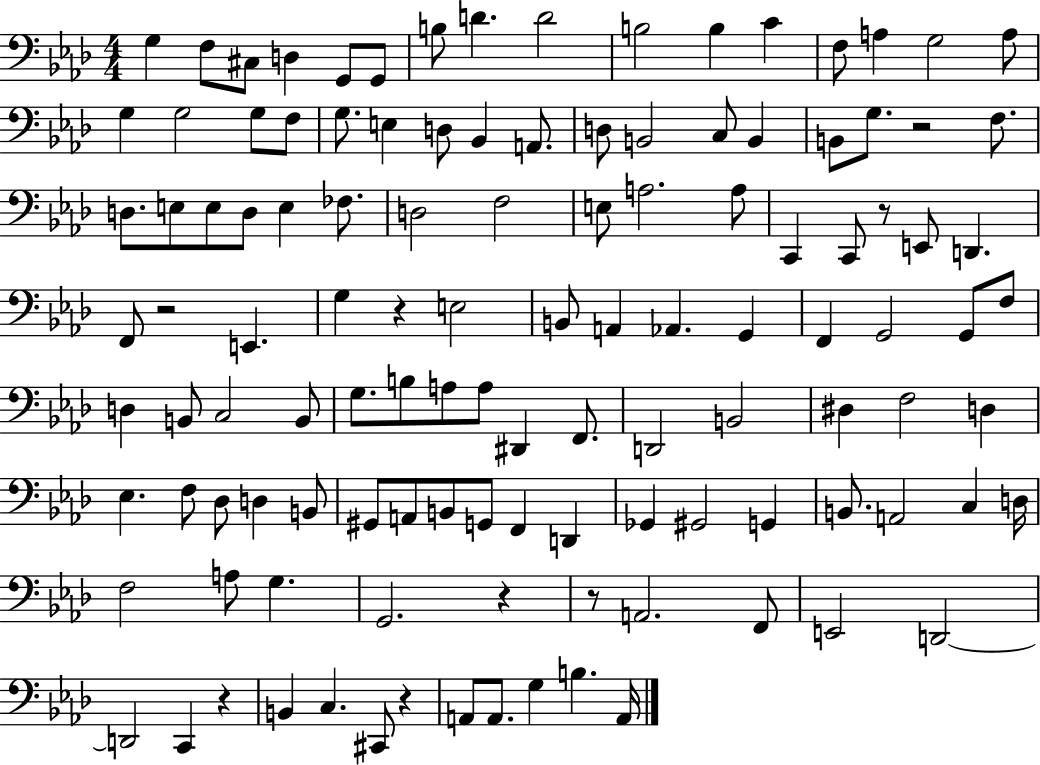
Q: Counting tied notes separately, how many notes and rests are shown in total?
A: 118